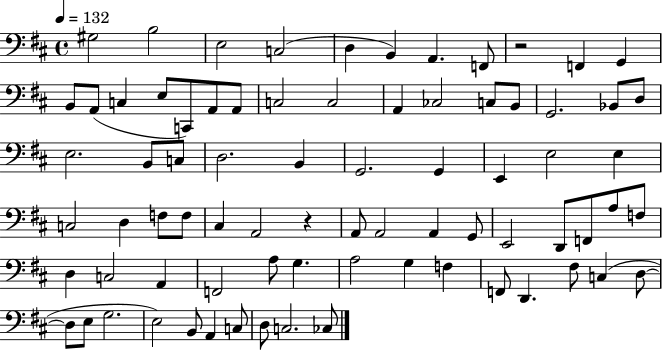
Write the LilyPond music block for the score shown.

{
  \clef bass
  \time 4/4
  \defaultTimeSignature
  \key d \major
  \tempo 4 = 132
  gis2 b2 | e2 c2( | d4 b,4) a,4. f,8 | r2 f,4 g,4 | \break b,8 a,8( c4 e8 c,8) a,8 a,8 | c2 c2 | a,4 ces2 c8 b,8 | g,2. bes,8 d8 | \break e2. b,8 c8 | d2. b,4 | g,2. g,4 | e,4 e2 e4 | \break c2 d4 f8 f8 | cis4 a,2 r4 | a,8 a,2 a,4 g,8 | e,2 d,8 f,8 a8 f8 | \break d4 c2 a,4 | f,2 a8 g4. | a2 g4 f4 | f,8 d,4. fis8 c4( d8~ | \break d8 e8 g2. | e2) b,8 a,4 c8 | d8 c2. ces8 | \bar "|."
}